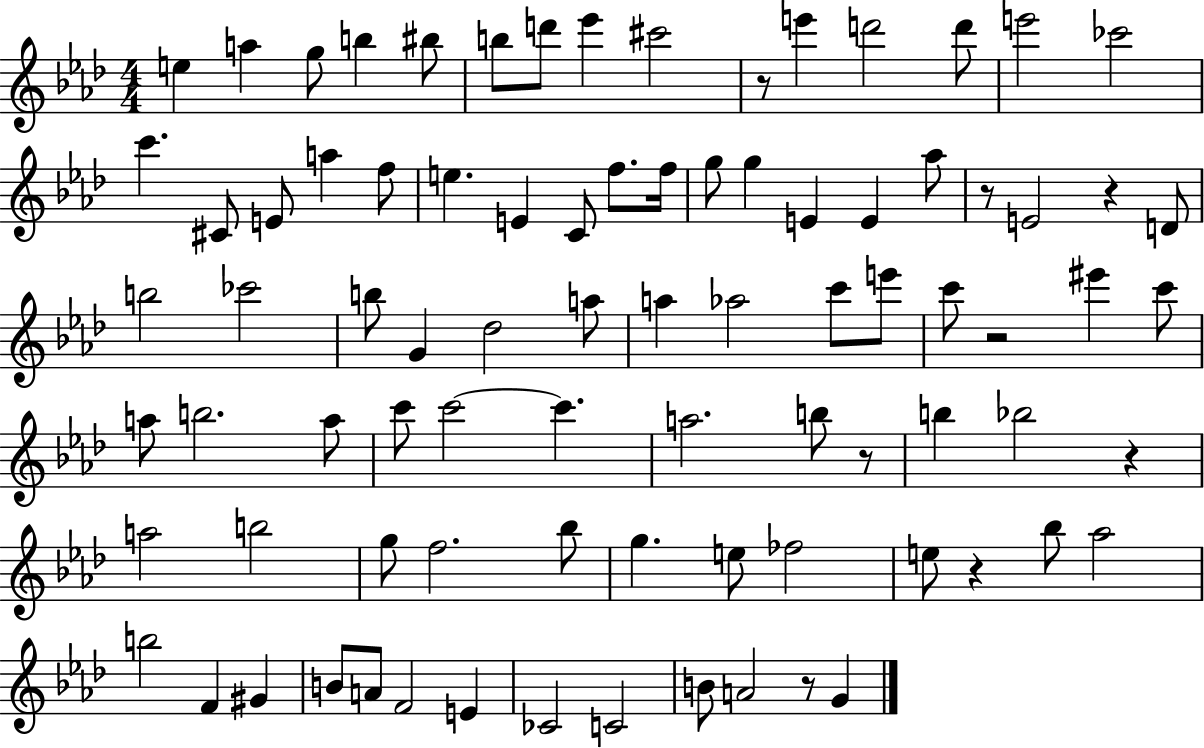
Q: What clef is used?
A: treble